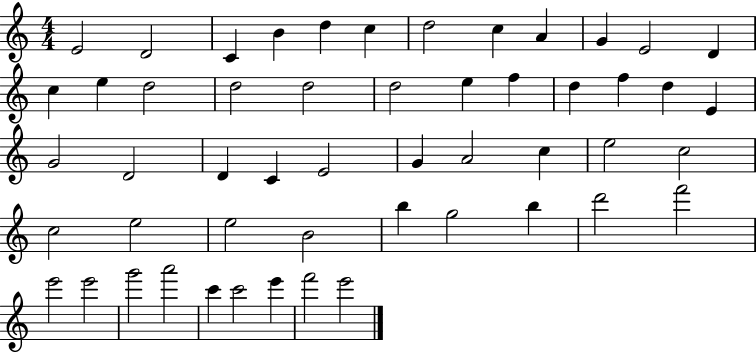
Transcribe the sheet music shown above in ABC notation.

X:1
T:
M:4/4
L:1/8
K:C
E4 D4 | C2 B2 d2 c2 | d4 c2 A2 | G2 E4 D2 |
c2 e2 d4 | d4 d4 | d4 e2 f2 | d2 f2 d2 E2 |
G4 D4 | D2 C2 E4 | G2 A4 c2 | e4 c4 |
c4 e4 | e4 B4 | b2 g4 b2 | d'4 f'4 |
e'4 e'4 | g'4 a'4 | c'2 c'4 e'2 | f'4 e'4 |]